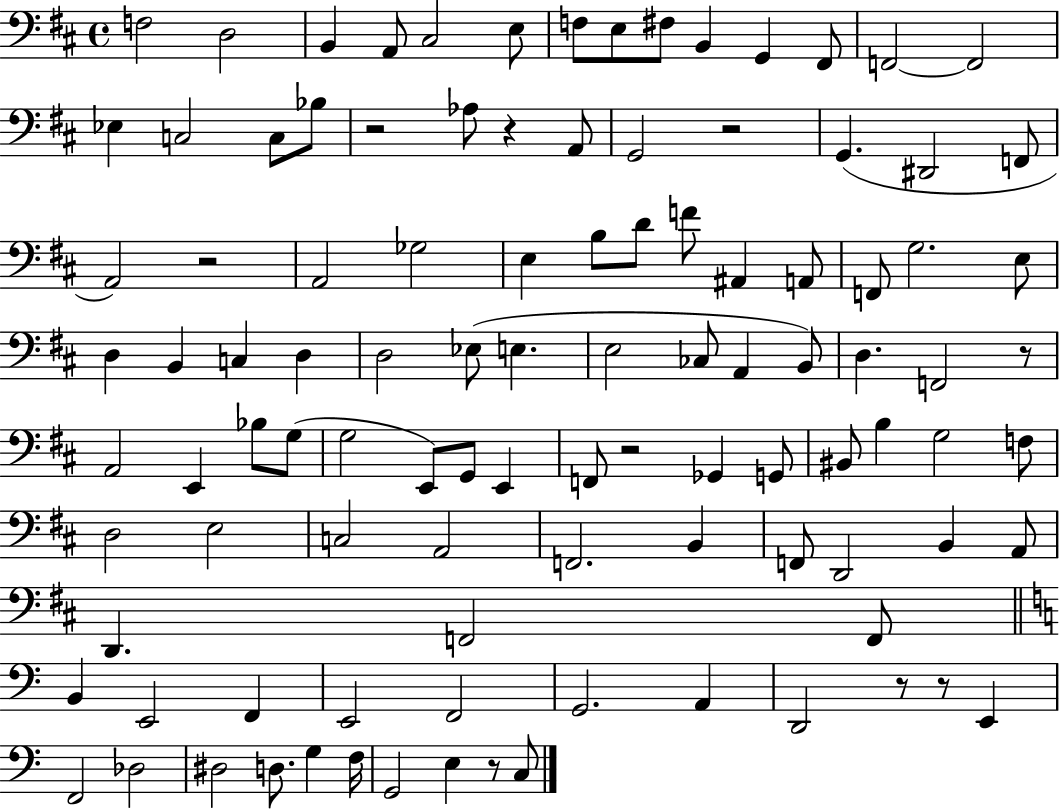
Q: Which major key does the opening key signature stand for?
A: D major